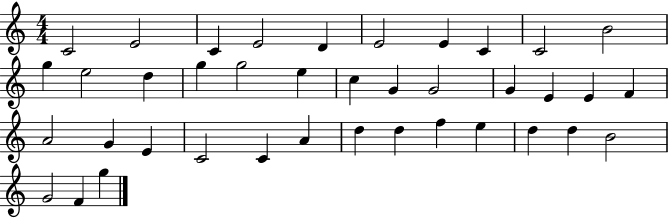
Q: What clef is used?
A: treble